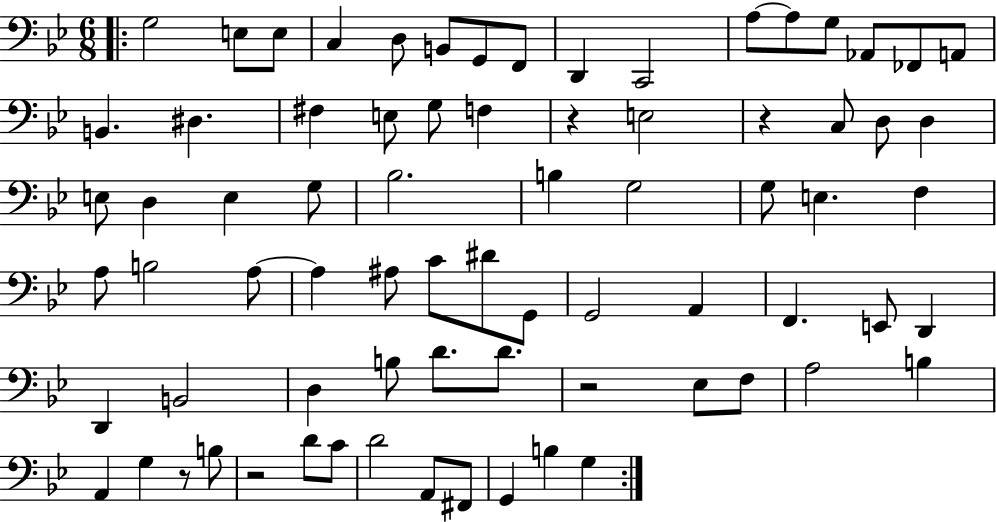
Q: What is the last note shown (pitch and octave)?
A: G3